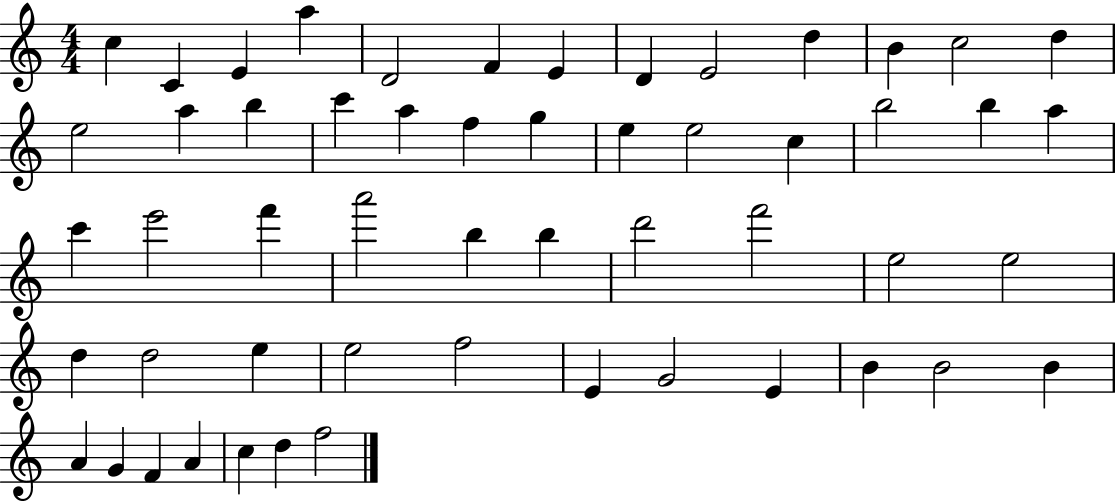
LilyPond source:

{
  \clef treble
  \numericTimeSignature
  \time 4/4
  \key c \major
  c''4 c'4 e'4 a''4 | d'2 f'4 e'4 | d'4 e'2 d''4 | b'4 c''2 d''4 | \break e''2 a''4 b''4 | c'''4 a''4 f''4 g''4 | e''4 e''2 c''4 | b''2 b''4 a''4 | \break c'''4 e'''2 f'''4 | a'''2 b''4 b''4 | d'''2 f'''2 | e''2 e''2 | \break d''4 d''2 e''4 | e''2 f''2 | e'4 g'2 e'4 | b'4 b'2 b'4 | \break a'4 g'4 f'4 a'4 | c''4 d''4 f''2 | \bar "|."
}